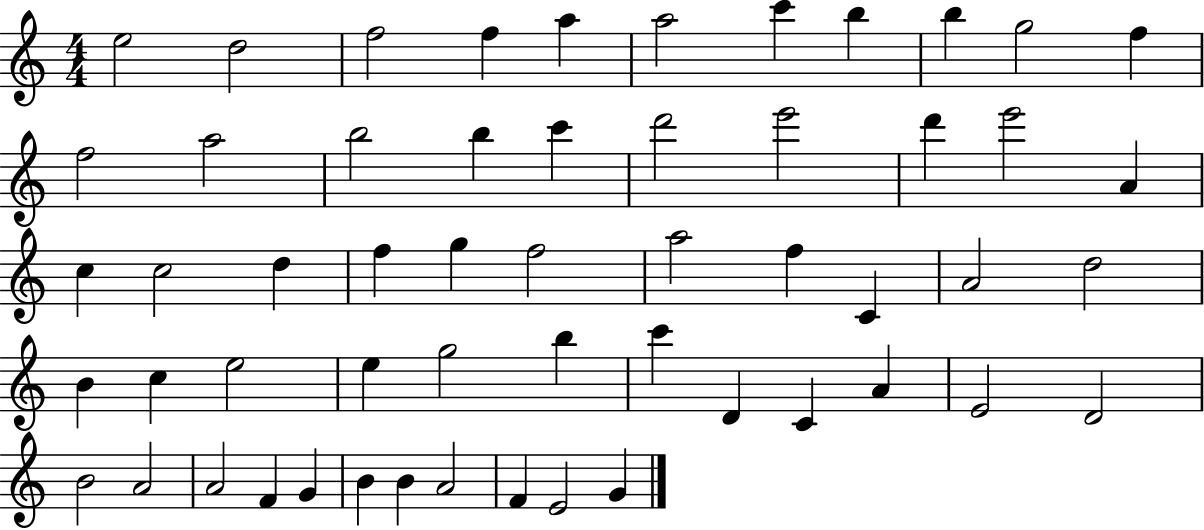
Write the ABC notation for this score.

X:1
T:
M:4/4
L:1/8
K:C
e4 d4 | f4 f2 a2 | a4 c'2 b2 | b2 g4 f2 |
f4 a4 | b4 b2 c'2 | d'4 e'4 | d'2 e'4 A2 |
c2 c4 d2 | f2 g2 f4 | a4 f2 C2 | A4 d4 |
B2 c2 e4 | e2 g4 b2 | c'2 D2 C2 A2 | E4 D4 |
B4 A4 | A4 F2 G2 | B2 B2 A4 | F2 E4 G2 |]